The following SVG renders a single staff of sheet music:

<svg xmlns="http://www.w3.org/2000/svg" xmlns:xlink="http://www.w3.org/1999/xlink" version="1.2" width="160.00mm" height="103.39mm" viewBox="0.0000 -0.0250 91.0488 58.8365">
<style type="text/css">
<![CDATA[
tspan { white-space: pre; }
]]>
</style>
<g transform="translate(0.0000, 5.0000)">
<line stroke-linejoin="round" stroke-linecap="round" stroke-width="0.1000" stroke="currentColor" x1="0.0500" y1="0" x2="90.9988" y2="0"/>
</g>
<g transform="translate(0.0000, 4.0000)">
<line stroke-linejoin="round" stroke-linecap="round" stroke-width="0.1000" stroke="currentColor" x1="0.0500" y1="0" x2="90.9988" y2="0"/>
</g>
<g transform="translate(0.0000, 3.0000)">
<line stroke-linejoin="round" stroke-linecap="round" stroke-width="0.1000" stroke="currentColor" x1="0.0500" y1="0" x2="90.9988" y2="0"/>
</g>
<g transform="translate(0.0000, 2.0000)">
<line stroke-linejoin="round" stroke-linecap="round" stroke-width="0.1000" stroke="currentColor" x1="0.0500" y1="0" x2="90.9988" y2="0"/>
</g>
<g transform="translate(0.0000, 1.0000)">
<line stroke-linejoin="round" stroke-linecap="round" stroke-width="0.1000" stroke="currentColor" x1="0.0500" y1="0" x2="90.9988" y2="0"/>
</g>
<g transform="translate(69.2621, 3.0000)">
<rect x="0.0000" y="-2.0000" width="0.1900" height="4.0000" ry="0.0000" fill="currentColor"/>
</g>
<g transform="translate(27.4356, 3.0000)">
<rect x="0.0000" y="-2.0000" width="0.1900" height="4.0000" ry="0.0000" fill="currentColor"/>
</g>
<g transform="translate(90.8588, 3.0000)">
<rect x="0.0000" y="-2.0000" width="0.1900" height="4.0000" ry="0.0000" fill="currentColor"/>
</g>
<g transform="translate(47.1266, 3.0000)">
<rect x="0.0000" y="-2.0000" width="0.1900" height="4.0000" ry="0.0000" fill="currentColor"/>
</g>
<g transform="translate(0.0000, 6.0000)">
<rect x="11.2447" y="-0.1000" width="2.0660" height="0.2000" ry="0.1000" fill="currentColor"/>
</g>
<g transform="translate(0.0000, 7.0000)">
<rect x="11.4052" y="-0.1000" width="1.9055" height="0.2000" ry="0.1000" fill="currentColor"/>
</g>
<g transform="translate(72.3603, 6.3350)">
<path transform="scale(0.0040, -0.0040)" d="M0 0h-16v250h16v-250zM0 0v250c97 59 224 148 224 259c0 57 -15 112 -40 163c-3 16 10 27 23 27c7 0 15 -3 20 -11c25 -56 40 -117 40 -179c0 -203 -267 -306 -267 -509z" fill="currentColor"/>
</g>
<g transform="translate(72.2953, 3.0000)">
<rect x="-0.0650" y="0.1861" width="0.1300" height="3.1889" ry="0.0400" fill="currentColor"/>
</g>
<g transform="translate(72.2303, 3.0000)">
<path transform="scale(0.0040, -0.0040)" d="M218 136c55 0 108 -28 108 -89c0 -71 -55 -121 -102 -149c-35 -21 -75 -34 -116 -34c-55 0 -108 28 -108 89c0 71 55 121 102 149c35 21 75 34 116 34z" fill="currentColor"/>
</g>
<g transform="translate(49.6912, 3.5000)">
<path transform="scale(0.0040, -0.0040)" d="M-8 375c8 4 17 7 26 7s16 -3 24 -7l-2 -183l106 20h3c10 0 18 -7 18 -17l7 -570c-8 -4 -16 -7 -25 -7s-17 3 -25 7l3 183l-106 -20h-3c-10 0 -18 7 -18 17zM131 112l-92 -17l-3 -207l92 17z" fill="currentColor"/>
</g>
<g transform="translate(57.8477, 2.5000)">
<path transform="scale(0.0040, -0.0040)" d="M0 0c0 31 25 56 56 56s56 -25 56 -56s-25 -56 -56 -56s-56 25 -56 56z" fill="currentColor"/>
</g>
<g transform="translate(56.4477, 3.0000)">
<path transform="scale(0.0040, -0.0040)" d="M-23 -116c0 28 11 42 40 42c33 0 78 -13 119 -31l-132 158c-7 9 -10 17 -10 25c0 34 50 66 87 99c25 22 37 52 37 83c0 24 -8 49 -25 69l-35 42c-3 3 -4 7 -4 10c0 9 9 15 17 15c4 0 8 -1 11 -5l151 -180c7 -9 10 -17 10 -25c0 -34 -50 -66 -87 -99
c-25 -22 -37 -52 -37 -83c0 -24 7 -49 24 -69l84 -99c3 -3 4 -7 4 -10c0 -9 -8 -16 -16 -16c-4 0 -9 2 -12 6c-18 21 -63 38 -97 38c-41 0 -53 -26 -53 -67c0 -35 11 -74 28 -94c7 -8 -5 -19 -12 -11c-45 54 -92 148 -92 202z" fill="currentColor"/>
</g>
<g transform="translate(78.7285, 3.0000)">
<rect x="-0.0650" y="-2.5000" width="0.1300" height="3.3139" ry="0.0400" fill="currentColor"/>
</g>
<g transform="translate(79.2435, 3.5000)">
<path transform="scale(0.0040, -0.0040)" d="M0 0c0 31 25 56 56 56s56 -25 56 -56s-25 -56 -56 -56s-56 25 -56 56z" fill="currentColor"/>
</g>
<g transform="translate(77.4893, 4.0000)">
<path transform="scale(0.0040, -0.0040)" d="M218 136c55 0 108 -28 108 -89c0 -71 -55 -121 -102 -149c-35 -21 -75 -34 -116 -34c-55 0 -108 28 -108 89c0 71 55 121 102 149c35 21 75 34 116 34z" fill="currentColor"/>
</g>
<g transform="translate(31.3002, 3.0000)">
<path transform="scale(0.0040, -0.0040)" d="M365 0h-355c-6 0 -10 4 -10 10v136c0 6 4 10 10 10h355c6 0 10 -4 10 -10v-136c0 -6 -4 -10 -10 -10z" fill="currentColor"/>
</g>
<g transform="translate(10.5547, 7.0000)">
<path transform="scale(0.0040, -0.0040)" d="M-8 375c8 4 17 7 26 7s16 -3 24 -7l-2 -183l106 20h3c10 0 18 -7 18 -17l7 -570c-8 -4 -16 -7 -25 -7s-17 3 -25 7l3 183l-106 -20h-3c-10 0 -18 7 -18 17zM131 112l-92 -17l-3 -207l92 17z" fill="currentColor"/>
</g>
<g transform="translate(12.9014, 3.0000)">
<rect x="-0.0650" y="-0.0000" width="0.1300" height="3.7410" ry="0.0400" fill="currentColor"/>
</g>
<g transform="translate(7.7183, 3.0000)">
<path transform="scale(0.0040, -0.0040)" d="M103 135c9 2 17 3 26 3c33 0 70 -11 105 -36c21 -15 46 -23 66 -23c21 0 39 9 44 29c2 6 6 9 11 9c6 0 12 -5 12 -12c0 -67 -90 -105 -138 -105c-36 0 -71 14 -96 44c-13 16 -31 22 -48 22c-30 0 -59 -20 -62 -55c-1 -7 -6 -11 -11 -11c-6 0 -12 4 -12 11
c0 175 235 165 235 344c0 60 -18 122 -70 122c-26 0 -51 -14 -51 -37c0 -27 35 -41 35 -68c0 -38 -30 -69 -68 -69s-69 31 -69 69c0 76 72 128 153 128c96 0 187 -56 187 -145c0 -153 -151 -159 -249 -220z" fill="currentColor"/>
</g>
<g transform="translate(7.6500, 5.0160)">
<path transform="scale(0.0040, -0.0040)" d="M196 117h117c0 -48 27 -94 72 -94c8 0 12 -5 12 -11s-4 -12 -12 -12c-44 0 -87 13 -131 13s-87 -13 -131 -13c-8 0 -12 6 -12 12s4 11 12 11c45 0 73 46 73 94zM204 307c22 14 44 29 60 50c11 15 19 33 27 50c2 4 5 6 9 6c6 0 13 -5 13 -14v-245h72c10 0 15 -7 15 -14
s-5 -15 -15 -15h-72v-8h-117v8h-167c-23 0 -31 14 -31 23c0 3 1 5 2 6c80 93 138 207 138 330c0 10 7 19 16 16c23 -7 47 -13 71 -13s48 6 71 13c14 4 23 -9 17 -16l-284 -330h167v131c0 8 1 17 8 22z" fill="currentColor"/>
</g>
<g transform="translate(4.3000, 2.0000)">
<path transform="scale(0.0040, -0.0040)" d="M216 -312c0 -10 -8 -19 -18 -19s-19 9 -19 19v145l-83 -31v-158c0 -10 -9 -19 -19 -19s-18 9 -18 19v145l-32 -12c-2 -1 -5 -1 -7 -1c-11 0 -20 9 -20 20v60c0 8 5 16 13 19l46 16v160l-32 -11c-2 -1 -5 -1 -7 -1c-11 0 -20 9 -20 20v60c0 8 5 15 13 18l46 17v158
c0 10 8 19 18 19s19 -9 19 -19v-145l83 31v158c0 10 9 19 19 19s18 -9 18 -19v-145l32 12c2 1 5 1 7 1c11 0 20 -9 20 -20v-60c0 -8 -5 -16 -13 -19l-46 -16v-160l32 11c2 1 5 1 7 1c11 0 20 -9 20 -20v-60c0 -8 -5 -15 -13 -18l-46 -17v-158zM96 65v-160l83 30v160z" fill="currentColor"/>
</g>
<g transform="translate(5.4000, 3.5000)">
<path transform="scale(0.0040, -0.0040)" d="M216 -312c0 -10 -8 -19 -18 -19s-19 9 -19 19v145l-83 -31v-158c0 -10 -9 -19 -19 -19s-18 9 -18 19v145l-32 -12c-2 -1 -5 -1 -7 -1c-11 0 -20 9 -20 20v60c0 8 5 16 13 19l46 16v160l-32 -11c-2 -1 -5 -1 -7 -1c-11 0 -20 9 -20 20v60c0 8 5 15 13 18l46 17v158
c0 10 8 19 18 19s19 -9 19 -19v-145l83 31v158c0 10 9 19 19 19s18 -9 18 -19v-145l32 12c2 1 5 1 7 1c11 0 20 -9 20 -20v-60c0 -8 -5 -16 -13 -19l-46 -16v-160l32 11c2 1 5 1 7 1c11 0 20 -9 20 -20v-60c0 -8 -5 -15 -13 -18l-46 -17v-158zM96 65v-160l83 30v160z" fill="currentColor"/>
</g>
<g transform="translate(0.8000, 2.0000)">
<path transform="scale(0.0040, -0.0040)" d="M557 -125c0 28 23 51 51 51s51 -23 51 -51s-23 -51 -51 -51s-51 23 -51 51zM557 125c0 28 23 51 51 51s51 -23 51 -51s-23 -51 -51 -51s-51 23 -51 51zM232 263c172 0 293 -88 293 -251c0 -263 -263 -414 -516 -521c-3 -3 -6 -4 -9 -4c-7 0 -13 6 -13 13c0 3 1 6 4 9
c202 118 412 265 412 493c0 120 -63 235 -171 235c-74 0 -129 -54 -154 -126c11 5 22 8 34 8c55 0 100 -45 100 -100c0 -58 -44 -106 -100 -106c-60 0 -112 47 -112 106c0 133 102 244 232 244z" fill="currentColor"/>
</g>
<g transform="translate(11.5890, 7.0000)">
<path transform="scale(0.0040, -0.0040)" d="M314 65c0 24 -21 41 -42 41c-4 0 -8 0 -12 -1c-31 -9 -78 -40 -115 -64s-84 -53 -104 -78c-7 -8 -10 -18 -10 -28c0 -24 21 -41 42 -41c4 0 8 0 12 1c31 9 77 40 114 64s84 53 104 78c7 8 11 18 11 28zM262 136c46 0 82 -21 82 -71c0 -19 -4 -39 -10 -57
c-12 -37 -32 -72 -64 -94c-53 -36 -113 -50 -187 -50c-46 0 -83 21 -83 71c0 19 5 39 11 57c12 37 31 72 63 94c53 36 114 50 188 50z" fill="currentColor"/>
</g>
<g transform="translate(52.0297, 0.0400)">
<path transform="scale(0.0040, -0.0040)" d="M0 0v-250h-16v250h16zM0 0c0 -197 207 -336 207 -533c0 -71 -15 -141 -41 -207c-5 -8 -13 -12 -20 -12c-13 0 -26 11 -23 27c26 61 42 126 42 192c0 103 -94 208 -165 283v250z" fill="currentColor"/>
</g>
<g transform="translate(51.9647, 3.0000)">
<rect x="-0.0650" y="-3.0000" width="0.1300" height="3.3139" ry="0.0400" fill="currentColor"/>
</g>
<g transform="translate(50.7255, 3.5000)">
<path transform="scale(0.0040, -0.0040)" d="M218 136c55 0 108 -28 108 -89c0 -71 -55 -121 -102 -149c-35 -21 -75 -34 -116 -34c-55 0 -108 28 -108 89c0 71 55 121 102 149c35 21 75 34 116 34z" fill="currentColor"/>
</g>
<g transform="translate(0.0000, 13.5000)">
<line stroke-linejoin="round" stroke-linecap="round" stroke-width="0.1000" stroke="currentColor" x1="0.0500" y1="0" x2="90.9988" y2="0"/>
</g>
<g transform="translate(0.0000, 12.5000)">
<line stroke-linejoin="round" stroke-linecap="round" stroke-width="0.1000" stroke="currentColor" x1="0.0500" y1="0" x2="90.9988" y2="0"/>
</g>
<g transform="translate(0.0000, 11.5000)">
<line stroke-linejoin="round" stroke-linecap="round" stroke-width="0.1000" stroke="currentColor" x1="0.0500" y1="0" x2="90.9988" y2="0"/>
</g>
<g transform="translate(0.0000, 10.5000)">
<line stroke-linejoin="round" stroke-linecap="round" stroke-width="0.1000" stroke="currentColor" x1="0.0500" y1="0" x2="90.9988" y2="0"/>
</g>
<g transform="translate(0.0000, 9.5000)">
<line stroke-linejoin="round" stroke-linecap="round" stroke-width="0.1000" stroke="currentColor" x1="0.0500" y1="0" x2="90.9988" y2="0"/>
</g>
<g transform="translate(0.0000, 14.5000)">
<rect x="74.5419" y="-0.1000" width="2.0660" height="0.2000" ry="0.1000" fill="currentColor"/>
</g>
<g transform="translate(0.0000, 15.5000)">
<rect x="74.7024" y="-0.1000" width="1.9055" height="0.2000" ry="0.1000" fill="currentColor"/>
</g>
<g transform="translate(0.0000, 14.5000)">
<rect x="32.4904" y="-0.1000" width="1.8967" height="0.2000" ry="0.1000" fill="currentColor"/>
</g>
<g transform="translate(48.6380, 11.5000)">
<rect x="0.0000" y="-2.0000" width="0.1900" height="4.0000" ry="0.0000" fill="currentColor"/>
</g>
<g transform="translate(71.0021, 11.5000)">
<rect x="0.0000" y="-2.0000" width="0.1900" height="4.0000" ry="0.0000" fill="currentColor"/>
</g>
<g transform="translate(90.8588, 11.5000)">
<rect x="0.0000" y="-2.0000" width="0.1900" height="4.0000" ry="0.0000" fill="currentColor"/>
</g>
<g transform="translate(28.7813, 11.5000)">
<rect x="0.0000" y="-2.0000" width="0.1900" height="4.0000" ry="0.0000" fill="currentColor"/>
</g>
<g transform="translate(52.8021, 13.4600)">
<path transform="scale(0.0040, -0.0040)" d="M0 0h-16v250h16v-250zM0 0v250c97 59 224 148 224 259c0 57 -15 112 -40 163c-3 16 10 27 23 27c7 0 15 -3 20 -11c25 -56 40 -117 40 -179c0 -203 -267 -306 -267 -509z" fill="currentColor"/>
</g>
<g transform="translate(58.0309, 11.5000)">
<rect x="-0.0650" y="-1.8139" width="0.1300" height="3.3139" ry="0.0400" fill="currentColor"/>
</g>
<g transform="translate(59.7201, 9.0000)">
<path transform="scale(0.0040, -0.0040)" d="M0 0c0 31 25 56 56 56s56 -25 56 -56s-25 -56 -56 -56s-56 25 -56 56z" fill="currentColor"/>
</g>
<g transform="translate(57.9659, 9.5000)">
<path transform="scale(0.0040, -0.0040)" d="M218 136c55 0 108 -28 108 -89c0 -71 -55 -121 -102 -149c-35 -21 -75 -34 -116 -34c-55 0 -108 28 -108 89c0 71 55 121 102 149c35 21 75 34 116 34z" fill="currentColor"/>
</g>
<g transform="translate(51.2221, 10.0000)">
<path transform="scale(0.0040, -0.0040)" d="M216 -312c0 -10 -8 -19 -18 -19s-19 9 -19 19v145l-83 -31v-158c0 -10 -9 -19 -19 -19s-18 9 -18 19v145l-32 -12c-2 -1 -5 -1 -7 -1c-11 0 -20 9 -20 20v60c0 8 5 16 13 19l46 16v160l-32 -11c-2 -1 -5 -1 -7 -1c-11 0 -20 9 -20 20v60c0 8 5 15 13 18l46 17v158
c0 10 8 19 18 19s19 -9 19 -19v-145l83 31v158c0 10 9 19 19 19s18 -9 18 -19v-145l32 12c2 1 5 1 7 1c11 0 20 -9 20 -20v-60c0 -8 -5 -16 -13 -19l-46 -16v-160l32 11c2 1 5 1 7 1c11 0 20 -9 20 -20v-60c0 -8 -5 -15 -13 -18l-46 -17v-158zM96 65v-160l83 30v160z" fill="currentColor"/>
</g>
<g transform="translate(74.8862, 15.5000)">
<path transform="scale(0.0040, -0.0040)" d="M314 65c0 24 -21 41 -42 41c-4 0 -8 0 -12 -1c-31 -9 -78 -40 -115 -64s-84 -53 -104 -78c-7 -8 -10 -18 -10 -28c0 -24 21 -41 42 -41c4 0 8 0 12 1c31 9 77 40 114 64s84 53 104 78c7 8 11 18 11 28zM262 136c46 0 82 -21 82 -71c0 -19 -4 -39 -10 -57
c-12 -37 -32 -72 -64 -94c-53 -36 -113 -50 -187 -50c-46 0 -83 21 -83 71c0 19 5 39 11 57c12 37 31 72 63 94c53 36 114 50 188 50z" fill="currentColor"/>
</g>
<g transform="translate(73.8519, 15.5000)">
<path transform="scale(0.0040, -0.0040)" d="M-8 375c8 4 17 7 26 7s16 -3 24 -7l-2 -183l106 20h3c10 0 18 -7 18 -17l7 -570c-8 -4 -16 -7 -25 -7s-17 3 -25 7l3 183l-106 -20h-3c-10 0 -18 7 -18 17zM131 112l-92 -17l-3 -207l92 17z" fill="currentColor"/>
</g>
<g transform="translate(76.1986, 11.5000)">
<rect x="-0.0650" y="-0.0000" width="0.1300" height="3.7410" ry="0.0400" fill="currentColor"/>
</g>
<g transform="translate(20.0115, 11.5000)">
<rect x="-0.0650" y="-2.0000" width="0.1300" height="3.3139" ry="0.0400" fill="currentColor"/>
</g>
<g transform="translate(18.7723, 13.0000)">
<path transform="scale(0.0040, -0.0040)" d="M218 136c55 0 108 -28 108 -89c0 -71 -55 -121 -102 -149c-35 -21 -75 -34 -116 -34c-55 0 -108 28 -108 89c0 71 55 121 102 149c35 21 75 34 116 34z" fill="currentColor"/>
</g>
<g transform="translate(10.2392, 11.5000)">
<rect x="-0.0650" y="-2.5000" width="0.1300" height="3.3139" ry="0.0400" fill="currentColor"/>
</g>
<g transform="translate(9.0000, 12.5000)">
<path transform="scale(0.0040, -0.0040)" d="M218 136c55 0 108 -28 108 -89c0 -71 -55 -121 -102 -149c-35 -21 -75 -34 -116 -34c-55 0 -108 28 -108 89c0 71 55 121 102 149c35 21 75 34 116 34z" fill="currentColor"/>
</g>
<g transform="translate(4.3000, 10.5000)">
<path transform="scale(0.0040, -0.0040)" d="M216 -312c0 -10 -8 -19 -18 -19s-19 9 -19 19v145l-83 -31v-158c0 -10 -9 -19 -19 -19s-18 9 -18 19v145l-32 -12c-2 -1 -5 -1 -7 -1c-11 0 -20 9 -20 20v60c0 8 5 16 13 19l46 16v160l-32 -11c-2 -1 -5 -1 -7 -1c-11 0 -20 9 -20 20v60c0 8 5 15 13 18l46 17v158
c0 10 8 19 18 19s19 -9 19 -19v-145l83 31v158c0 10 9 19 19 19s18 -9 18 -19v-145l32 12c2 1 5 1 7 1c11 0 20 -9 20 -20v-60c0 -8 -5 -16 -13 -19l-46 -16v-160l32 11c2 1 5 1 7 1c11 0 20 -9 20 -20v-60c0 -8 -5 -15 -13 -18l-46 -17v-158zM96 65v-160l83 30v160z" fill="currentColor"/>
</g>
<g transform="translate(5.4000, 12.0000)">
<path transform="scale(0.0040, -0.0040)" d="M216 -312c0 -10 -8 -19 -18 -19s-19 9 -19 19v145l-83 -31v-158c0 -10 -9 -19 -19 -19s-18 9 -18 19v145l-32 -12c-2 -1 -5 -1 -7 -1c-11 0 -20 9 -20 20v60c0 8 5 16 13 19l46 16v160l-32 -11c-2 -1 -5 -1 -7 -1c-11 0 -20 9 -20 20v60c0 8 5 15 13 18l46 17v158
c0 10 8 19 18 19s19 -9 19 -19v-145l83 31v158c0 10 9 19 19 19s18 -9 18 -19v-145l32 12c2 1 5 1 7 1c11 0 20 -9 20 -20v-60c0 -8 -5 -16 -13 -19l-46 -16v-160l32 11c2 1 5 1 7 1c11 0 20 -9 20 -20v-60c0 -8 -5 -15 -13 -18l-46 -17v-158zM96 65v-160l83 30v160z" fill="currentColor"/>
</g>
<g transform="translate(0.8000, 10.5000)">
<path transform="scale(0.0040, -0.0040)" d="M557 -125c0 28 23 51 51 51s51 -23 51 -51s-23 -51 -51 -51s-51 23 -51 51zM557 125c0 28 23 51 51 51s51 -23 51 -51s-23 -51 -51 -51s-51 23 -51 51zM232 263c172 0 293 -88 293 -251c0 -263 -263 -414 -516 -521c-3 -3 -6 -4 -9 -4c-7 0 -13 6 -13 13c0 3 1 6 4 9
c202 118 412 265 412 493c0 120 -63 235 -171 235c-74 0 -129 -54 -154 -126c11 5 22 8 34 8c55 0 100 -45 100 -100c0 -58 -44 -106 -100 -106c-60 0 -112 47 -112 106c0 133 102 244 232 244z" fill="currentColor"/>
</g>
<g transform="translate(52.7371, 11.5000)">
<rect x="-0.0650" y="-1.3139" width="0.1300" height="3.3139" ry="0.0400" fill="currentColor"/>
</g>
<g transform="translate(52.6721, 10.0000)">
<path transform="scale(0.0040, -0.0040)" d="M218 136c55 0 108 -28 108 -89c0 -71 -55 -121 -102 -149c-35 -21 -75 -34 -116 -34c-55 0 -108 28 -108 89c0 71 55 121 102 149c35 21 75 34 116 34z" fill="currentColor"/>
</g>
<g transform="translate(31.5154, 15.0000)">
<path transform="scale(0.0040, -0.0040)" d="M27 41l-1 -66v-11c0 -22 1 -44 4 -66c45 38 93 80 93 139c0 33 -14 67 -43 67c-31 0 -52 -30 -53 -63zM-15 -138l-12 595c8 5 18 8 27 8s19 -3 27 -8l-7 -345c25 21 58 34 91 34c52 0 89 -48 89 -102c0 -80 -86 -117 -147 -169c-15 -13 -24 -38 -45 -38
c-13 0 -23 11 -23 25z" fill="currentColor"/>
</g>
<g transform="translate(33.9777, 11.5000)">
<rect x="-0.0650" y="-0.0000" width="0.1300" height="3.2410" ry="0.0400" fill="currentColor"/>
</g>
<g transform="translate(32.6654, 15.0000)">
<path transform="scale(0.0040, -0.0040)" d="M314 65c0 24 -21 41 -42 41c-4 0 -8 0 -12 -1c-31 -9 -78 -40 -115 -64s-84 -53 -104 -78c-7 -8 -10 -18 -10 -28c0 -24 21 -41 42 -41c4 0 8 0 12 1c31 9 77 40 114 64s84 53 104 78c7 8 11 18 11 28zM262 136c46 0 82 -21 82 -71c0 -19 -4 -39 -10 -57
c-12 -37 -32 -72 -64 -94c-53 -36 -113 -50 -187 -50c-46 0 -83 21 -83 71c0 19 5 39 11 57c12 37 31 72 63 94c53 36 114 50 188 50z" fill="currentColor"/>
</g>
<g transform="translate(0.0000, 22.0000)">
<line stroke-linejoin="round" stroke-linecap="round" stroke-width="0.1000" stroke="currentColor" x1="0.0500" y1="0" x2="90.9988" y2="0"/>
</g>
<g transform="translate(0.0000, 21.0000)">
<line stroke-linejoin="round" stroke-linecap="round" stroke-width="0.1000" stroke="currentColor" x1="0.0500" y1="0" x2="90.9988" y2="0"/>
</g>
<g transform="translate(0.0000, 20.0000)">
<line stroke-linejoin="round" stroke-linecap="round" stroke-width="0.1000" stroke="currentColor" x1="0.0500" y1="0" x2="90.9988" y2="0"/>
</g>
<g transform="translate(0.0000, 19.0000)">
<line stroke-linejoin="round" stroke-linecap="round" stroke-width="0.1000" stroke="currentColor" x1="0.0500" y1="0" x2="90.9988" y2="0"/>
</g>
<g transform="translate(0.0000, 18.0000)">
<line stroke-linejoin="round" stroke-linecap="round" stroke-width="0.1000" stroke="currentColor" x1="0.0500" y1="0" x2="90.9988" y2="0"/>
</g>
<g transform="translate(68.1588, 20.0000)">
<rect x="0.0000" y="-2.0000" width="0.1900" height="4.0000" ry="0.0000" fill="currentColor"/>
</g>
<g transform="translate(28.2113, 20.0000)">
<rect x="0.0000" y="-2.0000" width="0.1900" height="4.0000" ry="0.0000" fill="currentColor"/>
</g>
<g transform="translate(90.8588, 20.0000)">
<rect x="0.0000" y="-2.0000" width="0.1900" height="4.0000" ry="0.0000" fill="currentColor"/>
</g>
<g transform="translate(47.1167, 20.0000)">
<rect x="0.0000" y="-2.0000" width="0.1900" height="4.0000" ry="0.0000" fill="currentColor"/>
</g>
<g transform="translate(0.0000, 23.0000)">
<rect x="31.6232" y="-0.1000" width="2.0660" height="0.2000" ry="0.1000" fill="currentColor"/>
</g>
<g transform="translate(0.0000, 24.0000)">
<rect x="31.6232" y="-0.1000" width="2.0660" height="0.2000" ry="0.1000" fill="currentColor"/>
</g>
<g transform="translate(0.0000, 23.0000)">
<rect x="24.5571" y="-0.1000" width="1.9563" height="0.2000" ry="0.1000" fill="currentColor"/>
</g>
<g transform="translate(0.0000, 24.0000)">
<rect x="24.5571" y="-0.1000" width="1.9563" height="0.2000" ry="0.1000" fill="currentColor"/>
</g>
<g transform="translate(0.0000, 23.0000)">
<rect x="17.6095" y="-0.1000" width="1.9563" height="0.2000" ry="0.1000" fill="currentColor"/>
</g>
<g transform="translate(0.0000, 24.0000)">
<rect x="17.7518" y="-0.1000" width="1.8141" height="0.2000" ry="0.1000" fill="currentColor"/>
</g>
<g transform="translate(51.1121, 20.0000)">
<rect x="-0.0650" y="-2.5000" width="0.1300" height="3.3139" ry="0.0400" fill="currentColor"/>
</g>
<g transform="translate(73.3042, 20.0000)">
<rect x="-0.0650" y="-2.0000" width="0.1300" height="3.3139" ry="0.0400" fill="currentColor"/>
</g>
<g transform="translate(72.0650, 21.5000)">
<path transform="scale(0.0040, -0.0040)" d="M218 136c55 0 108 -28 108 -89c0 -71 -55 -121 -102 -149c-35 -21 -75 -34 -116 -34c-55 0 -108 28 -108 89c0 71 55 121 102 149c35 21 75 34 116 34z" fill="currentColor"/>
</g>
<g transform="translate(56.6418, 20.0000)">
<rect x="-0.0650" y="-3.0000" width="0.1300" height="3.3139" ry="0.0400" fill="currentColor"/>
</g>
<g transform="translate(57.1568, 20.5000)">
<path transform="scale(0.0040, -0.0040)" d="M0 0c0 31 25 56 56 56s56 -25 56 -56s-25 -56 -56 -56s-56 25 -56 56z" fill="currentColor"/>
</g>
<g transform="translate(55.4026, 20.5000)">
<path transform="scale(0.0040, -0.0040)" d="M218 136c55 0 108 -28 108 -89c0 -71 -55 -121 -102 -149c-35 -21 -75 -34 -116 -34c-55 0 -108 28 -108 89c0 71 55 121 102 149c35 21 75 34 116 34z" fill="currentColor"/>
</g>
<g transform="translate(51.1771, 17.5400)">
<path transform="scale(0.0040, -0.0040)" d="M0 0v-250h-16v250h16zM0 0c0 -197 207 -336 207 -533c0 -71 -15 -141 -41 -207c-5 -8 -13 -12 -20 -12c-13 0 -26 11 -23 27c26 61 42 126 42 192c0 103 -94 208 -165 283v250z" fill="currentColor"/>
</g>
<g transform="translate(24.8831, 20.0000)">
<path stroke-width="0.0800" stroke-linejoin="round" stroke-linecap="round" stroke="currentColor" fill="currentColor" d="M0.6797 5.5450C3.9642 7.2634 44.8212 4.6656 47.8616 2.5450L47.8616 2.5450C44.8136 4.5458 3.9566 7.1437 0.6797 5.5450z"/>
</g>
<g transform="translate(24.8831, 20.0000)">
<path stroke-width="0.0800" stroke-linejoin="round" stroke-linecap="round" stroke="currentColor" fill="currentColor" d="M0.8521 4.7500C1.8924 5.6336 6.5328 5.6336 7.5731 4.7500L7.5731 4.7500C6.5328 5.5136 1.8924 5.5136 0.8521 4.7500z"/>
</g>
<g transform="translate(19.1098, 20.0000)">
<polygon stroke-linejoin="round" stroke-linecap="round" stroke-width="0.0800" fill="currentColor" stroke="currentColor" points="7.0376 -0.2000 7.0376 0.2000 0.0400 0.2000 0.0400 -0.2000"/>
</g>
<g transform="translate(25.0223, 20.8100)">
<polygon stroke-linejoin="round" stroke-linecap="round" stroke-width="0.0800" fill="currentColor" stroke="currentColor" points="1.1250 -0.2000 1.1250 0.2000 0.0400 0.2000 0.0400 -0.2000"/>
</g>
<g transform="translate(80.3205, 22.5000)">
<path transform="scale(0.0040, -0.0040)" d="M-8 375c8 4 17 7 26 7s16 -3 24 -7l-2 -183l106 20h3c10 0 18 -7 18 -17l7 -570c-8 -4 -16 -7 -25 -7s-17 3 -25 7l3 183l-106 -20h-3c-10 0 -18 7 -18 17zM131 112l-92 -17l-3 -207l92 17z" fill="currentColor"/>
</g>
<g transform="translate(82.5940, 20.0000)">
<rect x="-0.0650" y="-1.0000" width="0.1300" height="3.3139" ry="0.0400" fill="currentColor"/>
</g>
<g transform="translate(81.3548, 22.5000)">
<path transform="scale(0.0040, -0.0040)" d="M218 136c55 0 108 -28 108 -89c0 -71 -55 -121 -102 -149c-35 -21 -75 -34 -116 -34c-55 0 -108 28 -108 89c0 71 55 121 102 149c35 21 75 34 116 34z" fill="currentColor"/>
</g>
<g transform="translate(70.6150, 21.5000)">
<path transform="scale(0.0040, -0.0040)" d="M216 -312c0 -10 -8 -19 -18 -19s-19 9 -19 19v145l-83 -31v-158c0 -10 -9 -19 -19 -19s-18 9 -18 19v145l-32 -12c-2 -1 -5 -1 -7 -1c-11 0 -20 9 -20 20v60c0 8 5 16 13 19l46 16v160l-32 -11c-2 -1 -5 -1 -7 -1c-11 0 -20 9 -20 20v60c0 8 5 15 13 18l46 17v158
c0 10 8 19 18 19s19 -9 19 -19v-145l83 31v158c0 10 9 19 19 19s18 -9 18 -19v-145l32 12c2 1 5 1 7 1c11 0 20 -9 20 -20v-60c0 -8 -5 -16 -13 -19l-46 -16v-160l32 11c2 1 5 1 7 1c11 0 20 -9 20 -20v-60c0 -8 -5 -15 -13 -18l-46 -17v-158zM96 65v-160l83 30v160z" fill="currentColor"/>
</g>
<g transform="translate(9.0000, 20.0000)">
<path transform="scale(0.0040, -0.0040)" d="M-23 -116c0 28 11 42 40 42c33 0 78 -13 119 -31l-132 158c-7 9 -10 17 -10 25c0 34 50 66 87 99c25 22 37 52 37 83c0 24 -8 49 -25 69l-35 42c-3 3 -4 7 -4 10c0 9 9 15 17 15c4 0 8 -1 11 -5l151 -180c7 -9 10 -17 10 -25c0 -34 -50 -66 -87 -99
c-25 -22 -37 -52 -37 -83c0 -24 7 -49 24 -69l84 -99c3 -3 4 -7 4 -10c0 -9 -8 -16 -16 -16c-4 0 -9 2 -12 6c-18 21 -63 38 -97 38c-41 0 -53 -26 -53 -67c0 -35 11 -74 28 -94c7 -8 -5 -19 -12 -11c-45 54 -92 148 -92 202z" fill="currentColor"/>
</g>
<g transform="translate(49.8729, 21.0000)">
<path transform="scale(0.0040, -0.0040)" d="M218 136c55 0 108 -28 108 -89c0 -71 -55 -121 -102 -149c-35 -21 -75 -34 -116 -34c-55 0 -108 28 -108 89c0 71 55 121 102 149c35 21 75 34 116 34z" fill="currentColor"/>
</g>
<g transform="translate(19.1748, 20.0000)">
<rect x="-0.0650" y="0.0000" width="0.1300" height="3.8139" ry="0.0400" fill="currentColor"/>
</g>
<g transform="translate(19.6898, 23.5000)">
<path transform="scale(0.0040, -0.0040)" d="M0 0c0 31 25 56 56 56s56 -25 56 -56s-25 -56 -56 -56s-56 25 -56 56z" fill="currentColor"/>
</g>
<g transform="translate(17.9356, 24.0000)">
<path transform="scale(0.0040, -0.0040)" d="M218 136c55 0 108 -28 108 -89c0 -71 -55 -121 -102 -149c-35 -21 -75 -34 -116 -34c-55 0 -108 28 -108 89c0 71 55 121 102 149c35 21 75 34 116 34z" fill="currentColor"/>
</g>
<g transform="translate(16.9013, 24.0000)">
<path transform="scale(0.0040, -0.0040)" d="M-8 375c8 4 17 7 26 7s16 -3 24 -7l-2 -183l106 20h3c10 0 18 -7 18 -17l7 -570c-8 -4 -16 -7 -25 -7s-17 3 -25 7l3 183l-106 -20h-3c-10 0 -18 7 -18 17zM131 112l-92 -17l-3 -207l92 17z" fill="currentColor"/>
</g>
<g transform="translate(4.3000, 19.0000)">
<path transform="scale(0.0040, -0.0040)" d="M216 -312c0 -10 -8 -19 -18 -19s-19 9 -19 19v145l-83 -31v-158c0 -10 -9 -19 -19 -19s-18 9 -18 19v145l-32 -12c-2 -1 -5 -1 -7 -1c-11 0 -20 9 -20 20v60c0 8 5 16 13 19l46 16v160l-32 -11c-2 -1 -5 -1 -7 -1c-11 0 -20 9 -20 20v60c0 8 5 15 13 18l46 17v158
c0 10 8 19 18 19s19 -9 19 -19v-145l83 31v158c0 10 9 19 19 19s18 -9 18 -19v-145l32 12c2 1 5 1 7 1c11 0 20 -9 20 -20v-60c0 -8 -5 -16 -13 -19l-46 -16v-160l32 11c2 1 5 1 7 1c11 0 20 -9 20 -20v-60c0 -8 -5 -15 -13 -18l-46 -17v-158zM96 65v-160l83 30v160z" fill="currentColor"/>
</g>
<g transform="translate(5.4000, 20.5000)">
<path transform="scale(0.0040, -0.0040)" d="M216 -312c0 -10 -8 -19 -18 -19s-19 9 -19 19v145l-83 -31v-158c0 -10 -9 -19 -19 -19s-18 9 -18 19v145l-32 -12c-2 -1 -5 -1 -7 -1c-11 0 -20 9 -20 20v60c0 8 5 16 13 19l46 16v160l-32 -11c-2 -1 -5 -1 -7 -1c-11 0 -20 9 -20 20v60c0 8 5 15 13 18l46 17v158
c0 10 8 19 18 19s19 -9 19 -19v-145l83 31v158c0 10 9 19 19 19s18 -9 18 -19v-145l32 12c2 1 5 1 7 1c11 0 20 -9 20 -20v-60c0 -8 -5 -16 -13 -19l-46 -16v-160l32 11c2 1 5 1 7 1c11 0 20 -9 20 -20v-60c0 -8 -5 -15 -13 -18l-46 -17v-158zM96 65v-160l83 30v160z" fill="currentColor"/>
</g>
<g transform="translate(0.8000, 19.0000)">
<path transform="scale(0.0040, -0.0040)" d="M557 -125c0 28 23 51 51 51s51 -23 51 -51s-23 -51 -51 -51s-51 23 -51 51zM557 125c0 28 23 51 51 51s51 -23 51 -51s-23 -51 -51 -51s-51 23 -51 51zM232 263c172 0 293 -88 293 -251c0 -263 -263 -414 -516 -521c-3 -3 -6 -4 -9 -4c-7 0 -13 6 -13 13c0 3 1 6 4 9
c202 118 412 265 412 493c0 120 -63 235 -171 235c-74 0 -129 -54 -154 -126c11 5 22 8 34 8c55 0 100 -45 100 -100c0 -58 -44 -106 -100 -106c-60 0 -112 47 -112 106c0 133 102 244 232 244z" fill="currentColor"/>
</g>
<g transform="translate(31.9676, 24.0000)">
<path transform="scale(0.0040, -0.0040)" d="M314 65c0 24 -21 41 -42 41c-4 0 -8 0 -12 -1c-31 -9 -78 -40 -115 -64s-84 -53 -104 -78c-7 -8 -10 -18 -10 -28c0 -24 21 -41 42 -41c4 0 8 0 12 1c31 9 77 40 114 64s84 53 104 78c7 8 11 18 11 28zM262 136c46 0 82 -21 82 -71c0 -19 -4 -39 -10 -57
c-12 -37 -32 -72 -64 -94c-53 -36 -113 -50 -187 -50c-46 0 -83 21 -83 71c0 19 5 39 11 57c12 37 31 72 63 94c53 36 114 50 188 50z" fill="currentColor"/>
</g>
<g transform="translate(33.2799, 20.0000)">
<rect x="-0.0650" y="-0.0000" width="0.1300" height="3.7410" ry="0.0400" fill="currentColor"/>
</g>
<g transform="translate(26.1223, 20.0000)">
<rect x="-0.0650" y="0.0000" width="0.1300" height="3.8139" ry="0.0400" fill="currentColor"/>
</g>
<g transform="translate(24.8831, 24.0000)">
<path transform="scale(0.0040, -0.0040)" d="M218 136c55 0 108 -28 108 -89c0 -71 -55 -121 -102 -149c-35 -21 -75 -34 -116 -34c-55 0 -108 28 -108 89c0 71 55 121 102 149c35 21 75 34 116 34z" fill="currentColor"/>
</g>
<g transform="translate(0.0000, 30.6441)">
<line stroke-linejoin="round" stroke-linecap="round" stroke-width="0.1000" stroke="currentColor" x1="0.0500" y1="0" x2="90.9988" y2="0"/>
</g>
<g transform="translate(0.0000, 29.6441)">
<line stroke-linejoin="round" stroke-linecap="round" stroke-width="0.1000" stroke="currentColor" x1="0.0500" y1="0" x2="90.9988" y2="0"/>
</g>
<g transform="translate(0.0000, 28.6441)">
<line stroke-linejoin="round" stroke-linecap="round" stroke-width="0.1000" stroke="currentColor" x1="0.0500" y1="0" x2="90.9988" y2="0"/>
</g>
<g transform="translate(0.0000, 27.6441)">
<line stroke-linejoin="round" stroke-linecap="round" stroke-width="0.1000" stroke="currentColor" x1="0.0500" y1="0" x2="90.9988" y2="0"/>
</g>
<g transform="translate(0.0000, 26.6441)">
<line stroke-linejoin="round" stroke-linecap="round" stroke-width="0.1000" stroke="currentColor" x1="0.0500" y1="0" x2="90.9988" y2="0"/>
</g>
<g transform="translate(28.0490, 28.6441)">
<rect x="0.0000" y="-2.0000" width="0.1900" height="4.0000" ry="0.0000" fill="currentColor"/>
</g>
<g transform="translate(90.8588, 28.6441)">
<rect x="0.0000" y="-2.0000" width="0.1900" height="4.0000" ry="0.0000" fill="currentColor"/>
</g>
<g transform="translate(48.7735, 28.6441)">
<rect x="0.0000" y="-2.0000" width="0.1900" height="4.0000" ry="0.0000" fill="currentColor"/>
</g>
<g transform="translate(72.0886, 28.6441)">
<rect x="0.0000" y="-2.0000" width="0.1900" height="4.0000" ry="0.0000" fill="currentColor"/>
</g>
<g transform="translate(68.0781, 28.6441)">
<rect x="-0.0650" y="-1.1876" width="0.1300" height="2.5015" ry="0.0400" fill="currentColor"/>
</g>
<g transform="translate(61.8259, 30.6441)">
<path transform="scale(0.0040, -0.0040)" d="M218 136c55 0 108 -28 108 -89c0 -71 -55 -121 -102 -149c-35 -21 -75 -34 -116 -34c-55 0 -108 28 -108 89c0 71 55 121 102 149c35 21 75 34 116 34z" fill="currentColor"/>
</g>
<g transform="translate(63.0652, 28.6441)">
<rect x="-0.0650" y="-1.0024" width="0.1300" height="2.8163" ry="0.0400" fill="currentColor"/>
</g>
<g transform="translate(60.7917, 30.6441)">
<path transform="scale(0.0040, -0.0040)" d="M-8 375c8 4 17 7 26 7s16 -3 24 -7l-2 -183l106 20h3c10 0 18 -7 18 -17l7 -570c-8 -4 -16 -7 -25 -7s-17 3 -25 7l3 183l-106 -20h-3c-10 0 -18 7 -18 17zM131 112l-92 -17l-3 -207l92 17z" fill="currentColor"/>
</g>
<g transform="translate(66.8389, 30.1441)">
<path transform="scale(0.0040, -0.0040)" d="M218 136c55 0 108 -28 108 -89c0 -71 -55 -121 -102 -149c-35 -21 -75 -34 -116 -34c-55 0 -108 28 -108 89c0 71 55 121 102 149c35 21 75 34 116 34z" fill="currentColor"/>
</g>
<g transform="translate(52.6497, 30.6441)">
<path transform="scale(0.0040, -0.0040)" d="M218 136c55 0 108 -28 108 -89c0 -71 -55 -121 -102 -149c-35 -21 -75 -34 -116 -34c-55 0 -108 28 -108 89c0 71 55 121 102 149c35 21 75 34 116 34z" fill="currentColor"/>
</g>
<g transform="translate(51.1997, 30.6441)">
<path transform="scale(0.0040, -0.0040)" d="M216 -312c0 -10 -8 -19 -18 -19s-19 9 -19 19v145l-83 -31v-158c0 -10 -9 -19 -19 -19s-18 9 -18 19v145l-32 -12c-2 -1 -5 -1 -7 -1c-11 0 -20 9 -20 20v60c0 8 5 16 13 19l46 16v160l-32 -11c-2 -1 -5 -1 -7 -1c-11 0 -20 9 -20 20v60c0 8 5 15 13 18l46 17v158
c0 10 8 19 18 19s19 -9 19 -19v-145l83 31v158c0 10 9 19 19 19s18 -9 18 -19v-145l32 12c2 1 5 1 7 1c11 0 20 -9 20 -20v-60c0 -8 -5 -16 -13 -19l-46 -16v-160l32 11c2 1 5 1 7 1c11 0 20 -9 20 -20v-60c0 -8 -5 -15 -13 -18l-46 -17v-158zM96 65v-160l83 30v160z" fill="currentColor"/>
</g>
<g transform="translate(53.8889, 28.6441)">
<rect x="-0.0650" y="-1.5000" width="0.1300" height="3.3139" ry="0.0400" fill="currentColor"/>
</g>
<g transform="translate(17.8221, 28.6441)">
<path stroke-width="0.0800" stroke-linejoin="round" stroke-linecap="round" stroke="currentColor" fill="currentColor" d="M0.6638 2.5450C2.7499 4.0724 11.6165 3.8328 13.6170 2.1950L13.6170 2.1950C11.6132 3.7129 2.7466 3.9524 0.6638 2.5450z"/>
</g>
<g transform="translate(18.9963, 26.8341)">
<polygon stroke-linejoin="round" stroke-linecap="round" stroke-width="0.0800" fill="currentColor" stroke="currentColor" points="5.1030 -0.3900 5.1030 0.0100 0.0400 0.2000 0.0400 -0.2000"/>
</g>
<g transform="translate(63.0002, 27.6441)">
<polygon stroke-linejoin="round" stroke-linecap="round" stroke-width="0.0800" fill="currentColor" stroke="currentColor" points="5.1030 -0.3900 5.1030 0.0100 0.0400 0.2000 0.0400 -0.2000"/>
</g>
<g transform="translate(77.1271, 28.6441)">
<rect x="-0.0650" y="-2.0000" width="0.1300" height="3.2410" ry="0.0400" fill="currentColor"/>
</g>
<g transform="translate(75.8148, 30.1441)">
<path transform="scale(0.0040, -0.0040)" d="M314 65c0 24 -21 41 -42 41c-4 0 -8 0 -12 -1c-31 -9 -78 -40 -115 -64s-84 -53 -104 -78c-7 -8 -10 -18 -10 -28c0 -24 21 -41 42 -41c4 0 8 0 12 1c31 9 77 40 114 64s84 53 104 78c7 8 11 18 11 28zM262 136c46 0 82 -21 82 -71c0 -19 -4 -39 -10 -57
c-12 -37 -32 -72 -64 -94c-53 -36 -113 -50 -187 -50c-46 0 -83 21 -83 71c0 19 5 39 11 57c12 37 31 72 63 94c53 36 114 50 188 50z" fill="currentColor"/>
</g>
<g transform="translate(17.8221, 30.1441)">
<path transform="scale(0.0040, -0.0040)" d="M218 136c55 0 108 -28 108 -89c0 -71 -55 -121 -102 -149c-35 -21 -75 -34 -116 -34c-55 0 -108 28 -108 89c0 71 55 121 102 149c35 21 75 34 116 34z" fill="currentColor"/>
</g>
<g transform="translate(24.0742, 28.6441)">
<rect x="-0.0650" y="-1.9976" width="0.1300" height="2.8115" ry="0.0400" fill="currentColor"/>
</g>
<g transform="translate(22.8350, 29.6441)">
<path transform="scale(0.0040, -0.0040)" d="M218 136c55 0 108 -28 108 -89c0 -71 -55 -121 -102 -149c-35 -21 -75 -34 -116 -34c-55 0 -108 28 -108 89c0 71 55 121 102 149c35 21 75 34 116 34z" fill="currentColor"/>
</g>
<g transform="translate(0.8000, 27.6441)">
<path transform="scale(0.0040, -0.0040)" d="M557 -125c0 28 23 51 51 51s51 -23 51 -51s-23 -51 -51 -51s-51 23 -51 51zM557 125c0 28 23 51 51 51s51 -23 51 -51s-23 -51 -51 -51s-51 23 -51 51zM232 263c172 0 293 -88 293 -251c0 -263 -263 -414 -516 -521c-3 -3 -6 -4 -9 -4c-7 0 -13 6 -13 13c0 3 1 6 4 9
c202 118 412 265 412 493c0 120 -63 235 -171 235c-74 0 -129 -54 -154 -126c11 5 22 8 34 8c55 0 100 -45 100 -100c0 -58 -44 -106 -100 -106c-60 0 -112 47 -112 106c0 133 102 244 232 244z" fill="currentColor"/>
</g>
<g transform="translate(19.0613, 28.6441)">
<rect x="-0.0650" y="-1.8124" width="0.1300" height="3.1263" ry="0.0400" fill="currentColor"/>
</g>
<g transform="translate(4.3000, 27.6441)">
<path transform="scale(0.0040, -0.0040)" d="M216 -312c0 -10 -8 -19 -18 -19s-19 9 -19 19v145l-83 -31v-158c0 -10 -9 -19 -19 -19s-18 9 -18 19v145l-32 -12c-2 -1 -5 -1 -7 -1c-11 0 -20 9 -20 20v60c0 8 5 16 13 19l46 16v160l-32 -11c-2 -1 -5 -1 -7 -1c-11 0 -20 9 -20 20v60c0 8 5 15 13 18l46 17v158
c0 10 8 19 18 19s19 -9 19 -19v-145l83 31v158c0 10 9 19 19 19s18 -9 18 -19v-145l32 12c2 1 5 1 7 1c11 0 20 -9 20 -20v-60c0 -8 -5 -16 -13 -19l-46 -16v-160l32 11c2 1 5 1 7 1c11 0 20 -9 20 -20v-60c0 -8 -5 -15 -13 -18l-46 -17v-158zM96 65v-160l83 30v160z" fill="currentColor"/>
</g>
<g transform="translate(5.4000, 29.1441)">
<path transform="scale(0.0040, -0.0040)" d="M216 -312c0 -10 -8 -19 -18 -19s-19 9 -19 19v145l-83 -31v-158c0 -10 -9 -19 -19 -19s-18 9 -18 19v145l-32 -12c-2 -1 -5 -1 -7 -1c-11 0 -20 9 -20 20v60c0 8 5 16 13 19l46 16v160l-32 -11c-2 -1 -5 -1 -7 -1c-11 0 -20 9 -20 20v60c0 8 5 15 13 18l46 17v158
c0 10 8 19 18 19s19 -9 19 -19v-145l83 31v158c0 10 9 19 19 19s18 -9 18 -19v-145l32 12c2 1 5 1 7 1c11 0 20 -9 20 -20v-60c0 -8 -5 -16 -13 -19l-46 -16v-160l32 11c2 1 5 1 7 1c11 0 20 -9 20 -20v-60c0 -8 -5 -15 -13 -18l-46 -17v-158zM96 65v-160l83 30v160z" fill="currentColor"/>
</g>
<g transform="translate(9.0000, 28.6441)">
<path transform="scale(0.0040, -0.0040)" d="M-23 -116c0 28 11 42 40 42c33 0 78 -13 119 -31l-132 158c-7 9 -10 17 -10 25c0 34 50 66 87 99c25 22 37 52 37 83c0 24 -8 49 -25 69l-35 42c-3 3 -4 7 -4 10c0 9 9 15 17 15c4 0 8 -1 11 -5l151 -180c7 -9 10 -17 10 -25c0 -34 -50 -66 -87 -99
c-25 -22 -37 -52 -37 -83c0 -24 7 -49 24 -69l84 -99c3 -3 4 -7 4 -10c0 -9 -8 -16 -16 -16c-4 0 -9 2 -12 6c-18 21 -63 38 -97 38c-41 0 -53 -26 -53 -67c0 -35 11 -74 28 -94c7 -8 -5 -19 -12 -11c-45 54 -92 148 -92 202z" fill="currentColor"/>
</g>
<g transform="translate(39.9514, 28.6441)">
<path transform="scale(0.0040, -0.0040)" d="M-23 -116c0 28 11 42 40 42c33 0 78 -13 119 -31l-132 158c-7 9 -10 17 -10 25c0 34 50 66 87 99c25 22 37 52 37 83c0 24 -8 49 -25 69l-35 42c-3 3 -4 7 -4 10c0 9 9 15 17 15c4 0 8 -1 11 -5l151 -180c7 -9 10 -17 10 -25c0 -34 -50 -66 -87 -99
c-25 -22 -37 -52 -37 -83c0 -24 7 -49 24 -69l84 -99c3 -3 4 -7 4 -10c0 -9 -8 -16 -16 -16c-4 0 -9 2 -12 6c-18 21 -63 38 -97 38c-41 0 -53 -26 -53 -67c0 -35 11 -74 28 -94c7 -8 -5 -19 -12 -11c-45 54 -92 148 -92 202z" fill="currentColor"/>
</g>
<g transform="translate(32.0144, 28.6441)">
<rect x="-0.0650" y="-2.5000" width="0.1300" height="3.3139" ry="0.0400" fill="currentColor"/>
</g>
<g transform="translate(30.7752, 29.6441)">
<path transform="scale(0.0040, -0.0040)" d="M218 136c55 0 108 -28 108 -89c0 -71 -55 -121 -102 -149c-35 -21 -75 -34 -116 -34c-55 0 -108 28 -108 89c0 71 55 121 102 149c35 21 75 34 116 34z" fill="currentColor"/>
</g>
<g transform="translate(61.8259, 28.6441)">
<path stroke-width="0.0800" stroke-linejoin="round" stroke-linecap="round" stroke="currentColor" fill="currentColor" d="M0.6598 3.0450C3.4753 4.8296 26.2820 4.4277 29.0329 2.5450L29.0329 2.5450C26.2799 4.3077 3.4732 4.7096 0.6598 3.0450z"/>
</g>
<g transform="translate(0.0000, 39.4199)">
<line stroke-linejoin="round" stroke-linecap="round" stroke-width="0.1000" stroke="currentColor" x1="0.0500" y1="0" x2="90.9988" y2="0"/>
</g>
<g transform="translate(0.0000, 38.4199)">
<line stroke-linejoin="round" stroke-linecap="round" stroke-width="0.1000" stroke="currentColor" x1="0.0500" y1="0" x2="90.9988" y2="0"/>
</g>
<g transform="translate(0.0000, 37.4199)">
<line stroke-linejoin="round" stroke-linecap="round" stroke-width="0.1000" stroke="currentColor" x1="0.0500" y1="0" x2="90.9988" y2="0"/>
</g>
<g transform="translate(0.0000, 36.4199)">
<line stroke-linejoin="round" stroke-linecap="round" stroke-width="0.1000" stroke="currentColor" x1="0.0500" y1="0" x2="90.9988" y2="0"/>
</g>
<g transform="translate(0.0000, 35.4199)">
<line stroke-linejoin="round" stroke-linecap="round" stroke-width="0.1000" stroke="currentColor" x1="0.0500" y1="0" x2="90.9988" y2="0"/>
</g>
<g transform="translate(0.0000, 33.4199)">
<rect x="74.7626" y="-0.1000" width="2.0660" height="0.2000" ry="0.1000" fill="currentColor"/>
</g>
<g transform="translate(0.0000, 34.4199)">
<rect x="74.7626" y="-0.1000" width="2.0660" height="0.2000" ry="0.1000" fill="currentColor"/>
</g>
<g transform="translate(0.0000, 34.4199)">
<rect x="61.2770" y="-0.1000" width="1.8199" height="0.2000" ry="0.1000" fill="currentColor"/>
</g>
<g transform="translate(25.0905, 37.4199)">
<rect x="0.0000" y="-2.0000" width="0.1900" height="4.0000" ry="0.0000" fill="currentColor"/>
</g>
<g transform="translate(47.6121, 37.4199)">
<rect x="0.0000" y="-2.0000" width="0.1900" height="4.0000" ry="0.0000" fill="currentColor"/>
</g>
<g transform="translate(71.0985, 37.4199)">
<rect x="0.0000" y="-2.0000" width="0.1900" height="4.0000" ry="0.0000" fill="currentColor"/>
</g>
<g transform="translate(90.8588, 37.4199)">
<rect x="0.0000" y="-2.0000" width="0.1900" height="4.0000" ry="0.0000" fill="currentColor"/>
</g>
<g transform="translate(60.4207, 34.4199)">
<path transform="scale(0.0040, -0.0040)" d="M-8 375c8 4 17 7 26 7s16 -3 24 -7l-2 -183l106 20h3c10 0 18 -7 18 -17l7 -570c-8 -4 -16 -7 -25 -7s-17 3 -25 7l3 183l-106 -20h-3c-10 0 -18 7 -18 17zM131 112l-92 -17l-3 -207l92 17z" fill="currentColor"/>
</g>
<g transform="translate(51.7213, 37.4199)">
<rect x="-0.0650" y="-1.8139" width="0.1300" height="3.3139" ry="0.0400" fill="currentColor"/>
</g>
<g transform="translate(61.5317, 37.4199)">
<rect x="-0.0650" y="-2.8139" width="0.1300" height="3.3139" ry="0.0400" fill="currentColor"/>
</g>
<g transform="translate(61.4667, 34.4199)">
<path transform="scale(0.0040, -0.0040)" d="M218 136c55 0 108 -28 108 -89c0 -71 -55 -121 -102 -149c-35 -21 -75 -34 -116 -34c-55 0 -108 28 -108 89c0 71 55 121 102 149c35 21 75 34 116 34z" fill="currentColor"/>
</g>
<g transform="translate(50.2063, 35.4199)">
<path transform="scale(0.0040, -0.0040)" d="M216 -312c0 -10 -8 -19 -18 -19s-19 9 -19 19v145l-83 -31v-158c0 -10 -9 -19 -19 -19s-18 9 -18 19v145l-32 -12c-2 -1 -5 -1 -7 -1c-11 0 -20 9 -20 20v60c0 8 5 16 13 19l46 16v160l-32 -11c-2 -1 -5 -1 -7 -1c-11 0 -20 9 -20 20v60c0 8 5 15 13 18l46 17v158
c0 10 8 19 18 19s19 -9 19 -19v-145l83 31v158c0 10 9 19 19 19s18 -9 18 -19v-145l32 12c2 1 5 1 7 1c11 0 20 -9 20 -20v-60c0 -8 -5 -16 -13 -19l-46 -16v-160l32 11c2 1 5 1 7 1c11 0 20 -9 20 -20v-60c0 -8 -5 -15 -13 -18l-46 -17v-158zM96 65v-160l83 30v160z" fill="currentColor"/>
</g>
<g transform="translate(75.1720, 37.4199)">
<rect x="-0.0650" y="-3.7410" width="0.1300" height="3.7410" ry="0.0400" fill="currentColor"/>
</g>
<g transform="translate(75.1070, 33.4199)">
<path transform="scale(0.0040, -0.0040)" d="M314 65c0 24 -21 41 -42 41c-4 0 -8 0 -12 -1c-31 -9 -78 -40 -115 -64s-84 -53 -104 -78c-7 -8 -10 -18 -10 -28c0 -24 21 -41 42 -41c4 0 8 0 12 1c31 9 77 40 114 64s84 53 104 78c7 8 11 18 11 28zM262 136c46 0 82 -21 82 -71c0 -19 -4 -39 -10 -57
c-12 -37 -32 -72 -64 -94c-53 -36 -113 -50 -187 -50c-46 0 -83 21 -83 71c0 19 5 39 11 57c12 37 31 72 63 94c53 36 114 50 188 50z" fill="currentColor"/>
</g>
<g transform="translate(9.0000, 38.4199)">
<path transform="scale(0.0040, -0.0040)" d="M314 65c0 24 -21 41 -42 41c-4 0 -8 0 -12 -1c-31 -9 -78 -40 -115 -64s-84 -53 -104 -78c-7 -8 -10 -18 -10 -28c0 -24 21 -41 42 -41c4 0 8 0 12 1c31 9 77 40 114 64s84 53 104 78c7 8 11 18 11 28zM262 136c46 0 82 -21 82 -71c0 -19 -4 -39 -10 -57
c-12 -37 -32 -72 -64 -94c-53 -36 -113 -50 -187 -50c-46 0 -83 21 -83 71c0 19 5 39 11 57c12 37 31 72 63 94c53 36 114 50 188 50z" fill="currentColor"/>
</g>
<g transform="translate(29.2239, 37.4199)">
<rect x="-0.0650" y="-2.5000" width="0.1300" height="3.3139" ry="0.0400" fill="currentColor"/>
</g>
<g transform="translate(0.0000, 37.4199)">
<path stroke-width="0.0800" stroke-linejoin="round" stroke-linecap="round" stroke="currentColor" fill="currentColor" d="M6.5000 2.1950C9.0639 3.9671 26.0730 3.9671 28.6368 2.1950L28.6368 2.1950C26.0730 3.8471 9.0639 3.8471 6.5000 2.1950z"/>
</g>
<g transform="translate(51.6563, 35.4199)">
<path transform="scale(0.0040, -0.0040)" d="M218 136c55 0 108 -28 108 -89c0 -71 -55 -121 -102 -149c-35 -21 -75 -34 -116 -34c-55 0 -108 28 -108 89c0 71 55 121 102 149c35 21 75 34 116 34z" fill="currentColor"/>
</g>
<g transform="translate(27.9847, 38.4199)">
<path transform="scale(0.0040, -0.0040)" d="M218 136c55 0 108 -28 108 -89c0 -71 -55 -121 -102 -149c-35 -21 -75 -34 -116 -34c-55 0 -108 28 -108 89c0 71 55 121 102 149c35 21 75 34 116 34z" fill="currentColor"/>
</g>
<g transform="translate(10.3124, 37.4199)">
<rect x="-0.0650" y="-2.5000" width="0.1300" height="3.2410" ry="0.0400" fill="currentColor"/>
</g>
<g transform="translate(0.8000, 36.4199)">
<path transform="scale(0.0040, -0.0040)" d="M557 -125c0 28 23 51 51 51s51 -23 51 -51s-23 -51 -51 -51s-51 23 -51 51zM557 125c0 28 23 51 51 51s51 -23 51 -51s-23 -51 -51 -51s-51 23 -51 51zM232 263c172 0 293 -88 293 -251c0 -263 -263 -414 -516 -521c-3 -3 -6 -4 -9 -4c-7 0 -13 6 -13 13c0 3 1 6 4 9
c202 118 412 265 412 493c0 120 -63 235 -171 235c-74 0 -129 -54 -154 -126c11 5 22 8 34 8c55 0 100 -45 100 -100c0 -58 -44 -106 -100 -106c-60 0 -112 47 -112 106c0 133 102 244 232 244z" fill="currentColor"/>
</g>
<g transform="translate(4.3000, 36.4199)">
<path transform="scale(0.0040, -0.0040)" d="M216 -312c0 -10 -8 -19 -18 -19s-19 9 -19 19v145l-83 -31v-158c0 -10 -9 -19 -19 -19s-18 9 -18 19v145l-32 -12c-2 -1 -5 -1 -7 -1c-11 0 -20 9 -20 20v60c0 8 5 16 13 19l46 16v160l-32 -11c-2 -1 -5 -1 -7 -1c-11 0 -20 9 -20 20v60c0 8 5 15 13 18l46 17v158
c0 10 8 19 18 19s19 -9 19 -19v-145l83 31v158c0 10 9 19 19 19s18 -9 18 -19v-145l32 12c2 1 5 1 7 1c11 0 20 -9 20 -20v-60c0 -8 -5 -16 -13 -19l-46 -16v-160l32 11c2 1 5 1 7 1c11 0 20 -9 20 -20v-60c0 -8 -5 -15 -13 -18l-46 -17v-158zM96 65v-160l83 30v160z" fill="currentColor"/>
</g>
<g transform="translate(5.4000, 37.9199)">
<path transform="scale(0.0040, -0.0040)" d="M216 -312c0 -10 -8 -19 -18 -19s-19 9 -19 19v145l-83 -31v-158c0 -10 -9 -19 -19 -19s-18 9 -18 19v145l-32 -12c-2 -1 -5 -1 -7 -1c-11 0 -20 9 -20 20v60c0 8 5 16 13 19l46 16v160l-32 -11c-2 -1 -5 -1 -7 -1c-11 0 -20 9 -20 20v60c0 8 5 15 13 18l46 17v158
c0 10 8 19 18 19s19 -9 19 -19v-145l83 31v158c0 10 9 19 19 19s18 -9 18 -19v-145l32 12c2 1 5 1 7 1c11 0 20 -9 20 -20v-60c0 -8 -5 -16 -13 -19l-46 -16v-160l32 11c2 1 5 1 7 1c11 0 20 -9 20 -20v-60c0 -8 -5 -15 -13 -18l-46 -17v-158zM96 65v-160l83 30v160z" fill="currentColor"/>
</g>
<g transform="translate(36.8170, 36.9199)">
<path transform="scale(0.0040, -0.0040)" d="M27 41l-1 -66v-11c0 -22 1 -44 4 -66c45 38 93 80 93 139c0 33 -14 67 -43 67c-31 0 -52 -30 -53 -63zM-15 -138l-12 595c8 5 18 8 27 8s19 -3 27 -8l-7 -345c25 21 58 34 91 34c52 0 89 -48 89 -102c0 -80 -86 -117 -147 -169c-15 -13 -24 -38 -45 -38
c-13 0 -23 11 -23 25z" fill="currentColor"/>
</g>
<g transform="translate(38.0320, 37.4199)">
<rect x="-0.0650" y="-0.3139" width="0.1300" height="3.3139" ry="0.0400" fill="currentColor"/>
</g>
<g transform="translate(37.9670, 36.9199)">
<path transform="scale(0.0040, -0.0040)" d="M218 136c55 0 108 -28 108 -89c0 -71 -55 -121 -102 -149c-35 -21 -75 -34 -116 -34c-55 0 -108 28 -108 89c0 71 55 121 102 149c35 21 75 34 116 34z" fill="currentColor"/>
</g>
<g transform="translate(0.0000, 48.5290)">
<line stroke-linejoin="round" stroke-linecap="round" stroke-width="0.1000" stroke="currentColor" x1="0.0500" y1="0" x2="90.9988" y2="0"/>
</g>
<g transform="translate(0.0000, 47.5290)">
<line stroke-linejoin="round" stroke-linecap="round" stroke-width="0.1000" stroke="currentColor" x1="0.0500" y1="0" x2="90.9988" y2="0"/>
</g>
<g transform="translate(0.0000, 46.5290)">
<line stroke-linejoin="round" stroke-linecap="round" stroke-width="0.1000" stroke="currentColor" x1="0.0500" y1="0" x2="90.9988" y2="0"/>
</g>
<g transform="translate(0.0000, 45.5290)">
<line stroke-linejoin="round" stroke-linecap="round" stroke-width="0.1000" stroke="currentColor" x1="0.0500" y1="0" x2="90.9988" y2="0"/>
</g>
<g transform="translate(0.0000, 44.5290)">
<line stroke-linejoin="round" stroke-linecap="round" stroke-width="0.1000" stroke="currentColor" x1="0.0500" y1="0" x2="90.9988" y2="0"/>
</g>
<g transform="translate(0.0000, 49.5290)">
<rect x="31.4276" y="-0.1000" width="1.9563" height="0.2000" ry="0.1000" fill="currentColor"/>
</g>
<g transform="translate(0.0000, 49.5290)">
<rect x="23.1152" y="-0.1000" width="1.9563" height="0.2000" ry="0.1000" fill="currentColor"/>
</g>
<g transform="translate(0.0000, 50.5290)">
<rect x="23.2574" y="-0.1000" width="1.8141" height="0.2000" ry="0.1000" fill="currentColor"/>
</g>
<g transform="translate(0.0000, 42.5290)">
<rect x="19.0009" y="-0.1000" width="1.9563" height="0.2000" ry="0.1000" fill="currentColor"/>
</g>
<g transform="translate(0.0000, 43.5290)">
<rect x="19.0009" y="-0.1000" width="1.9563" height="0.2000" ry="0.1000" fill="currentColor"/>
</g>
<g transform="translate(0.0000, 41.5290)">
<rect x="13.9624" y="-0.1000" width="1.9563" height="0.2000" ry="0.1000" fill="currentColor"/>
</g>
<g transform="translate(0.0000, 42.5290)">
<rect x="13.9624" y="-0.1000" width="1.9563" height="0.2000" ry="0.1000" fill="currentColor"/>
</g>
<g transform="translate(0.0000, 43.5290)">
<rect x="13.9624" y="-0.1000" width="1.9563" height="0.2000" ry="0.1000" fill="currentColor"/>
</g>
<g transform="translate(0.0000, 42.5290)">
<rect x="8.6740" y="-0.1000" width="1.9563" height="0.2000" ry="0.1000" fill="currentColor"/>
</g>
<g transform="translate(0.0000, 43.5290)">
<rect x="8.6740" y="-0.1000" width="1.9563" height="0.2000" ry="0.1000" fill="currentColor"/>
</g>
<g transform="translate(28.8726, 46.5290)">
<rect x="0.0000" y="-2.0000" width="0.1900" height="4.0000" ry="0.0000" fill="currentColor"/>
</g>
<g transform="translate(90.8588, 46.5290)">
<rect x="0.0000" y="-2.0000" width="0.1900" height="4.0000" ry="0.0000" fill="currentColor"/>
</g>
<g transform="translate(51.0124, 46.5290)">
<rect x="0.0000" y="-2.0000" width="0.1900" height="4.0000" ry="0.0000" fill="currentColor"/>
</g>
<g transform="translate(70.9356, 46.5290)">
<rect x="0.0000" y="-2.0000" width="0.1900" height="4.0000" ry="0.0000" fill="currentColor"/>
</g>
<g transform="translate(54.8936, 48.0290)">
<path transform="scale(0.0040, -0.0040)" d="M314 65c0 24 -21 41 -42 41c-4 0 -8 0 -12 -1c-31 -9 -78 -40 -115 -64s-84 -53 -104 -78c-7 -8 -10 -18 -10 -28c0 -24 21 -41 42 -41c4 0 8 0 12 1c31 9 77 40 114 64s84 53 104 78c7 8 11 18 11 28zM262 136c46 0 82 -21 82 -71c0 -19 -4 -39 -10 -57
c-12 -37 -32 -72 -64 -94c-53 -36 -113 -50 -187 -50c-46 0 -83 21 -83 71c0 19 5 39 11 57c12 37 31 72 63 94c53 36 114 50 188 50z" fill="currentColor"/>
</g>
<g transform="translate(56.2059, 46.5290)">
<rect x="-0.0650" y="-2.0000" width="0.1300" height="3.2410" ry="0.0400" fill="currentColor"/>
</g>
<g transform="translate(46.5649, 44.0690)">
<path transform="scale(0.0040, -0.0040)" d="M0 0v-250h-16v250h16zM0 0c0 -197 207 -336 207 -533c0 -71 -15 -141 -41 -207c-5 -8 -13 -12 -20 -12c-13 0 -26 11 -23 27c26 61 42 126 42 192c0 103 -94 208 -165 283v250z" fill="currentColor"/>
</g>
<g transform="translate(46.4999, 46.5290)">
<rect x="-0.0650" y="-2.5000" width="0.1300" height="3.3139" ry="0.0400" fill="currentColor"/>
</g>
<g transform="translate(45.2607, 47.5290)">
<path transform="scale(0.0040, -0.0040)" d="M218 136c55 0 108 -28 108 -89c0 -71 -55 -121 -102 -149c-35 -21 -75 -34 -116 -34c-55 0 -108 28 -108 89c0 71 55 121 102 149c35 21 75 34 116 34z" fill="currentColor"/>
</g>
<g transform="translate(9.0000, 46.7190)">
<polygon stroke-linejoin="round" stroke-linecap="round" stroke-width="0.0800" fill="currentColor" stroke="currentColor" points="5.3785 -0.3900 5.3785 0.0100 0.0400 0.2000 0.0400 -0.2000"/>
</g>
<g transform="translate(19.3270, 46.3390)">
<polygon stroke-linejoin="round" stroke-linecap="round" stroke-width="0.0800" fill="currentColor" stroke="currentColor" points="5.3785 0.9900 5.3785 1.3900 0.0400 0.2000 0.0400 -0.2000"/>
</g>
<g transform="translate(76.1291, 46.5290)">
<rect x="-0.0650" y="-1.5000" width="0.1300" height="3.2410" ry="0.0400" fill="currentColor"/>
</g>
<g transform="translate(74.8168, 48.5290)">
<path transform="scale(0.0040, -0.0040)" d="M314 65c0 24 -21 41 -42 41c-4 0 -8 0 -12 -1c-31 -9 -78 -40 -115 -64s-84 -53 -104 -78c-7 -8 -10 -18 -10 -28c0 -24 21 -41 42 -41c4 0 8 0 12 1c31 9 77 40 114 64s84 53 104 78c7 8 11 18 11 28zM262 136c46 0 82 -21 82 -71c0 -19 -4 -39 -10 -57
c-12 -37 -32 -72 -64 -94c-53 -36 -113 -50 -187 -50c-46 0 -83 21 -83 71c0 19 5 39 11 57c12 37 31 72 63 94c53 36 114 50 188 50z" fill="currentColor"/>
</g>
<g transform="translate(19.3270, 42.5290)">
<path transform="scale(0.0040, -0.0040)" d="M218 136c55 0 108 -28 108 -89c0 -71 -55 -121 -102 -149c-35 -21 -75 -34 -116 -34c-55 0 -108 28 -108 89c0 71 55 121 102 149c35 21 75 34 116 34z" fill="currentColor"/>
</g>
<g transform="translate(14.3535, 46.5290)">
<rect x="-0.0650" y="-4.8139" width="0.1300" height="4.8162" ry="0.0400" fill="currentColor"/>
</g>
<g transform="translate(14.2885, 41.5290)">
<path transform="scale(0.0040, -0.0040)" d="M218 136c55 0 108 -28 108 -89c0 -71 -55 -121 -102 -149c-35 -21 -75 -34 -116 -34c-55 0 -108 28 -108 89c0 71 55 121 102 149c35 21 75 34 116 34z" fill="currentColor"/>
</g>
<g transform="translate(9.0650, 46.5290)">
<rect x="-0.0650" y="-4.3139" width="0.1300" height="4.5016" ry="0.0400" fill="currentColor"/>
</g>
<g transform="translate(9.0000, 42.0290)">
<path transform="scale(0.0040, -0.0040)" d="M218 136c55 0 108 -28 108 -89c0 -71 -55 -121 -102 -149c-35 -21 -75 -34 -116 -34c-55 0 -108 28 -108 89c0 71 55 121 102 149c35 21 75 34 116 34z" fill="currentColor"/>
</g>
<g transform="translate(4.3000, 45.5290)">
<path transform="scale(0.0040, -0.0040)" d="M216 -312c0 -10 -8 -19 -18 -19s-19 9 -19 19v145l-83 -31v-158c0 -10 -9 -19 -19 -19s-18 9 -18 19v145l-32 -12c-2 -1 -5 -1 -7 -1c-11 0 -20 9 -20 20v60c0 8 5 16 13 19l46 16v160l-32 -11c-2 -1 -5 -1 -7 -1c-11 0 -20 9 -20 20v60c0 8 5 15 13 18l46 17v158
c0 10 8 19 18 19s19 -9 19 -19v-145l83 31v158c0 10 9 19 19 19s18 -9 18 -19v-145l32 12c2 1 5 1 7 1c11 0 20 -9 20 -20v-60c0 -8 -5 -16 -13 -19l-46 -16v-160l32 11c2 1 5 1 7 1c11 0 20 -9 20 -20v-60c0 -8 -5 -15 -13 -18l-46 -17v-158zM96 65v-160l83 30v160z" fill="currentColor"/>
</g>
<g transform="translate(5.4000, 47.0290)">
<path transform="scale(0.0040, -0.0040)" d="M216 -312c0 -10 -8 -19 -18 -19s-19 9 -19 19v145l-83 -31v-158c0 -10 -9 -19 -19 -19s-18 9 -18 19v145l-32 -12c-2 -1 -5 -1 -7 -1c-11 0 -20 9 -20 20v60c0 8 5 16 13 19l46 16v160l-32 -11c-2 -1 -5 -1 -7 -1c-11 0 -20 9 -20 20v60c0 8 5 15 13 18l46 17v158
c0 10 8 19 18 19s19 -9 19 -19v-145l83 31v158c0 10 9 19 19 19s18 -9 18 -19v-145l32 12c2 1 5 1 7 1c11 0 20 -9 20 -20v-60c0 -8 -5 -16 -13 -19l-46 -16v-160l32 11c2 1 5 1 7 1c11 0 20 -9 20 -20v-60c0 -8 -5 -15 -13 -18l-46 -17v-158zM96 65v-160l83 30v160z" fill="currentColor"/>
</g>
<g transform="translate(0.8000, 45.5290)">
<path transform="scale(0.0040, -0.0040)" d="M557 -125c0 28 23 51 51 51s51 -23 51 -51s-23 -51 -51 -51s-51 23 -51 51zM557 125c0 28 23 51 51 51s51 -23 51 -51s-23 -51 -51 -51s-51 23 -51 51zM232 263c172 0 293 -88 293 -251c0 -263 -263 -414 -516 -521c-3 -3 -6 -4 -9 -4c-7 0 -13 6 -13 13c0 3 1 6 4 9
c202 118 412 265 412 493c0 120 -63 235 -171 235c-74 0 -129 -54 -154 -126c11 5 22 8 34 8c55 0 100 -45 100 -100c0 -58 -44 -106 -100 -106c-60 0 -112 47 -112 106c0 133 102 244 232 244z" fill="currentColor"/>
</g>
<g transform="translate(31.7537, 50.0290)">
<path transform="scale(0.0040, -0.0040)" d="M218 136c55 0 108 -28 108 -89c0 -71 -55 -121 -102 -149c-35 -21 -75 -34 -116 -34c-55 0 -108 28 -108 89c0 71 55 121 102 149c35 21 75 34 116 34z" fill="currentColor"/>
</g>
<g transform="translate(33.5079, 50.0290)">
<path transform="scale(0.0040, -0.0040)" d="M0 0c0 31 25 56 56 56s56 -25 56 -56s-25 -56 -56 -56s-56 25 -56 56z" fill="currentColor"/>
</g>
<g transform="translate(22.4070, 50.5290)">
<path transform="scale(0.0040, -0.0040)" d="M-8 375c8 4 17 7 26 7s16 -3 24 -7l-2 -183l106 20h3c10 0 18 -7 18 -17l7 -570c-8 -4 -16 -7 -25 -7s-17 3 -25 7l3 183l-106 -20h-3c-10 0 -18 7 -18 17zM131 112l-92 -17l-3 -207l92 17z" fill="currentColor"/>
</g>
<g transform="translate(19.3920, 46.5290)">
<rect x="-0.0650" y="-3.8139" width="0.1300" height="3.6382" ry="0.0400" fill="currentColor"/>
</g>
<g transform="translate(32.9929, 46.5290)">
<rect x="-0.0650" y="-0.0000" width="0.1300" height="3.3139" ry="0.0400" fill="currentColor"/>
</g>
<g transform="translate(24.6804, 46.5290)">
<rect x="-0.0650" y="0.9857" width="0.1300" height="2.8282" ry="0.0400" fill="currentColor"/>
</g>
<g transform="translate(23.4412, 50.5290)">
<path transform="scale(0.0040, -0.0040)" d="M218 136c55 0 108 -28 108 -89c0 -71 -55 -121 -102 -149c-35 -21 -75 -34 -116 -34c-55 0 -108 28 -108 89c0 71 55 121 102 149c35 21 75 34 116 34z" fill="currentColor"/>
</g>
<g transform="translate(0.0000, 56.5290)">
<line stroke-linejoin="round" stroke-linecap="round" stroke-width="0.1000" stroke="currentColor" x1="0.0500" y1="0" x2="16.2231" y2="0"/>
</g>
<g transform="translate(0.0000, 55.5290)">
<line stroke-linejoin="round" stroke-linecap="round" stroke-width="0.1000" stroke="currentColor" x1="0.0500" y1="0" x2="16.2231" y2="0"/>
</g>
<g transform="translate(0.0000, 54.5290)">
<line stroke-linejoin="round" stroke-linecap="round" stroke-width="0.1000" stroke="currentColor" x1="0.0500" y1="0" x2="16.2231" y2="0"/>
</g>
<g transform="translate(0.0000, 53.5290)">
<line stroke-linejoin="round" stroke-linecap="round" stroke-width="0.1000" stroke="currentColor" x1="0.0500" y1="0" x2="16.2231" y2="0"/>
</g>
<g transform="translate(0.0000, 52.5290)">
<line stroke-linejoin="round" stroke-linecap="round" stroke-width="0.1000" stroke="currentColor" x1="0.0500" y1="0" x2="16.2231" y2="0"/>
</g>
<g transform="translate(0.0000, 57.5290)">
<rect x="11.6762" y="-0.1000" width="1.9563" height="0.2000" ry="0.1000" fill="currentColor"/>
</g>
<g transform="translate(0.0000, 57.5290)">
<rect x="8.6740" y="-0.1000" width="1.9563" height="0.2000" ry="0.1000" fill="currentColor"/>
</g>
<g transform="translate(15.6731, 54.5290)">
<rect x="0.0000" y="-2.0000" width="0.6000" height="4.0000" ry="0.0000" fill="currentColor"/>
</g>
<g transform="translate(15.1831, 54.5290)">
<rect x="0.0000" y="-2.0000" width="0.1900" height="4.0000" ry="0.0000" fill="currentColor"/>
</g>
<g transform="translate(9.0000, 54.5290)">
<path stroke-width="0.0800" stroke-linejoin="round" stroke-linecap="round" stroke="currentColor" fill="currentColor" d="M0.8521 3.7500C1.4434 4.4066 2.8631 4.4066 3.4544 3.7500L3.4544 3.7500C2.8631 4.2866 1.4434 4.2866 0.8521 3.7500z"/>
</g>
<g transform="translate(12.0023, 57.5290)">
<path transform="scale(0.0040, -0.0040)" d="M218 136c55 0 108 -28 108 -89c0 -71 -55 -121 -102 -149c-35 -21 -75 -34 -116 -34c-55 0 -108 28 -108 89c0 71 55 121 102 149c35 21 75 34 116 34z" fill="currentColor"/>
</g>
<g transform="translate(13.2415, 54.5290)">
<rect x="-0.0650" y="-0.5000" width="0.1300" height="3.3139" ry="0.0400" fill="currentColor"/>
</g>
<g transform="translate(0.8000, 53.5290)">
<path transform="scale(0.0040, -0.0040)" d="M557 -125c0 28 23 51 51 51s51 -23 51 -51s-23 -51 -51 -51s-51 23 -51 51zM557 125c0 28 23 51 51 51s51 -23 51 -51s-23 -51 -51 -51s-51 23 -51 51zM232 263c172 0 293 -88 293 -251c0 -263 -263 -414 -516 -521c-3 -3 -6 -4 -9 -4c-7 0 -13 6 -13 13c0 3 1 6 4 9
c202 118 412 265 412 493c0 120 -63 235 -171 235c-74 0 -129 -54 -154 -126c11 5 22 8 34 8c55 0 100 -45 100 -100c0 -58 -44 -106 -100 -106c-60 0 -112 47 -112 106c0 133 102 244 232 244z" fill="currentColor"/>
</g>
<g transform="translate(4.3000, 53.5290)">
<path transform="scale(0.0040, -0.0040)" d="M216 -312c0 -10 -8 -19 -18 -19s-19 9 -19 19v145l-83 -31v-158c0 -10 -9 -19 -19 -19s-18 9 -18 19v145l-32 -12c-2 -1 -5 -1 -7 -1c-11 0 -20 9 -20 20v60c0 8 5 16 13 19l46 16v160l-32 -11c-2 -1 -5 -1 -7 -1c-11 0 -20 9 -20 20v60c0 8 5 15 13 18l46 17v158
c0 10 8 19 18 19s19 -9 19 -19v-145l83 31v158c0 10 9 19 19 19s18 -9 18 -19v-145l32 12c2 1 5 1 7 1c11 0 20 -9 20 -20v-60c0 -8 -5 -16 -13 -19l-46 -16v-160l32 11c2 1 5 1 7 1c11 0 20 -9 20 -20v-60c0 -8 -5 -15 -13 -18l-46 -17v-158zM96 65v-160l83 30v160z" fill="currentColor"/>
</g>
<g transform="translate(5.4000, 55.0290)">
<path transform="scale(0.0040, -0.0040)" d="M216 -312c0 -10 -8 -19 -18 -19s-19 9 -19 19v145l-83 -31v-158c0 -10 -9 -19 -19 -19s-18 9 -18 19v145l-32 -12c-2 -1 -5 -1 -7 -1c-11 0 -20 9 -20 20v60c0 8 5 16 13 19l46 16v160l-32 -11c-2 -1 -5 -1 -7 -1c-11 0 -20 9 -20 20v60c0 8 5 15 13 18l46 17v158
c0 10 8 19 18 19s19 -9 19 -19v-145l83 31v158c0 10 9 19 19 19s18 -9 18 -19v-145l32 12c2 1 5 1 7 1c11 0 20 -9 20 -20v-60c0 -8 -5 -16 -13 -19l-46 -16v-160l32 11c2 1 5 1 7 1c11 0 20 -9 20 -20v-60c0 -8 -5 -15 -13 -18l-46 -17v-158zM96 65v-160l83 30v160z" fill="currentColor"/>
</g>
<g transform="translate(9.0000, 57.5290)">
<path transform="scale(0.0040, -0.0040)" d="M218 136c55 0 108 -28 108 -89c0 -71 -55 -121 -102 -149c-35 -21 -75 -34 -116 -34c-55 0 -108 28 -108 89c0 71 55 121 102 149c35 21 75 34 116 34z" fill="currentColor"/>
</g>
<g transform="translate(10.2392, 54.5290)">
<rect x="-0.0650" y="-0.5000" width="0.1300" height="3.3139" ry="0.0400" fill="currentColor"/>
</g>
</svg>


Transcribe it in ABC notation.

X:1
T:
M:2/4
L:1/8
K:D clef=bass
=C,,4 | z4 | =C, z3 | D, B,,3 |
B,,2 A,,2 | _D,,4 | ^G, A,3 | =C,,4 |
z2 =C,,3/2 (=C,,/2- | =C,,4 | B,, C,3 | ^A,,2) =F,,2 |
z2 (A,, B,, | B,,2) z2 | ^G,,2 (=G,, A,, | A,,4 |
B,,4 | B,,2) _E,2 | ^A,2 =C2 | E4 |
F G E =C,, | D,,3 B,, | A,,4 | G,,4 |
E,,2- E,,2 |]